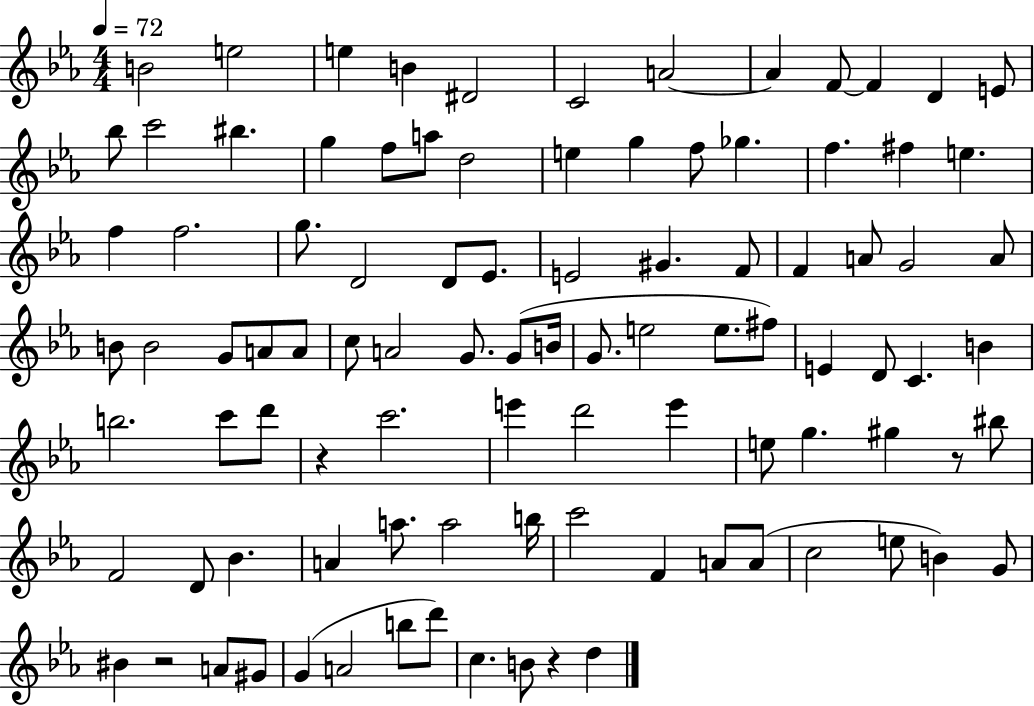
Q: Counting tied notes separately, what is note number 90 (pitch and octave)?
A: D6